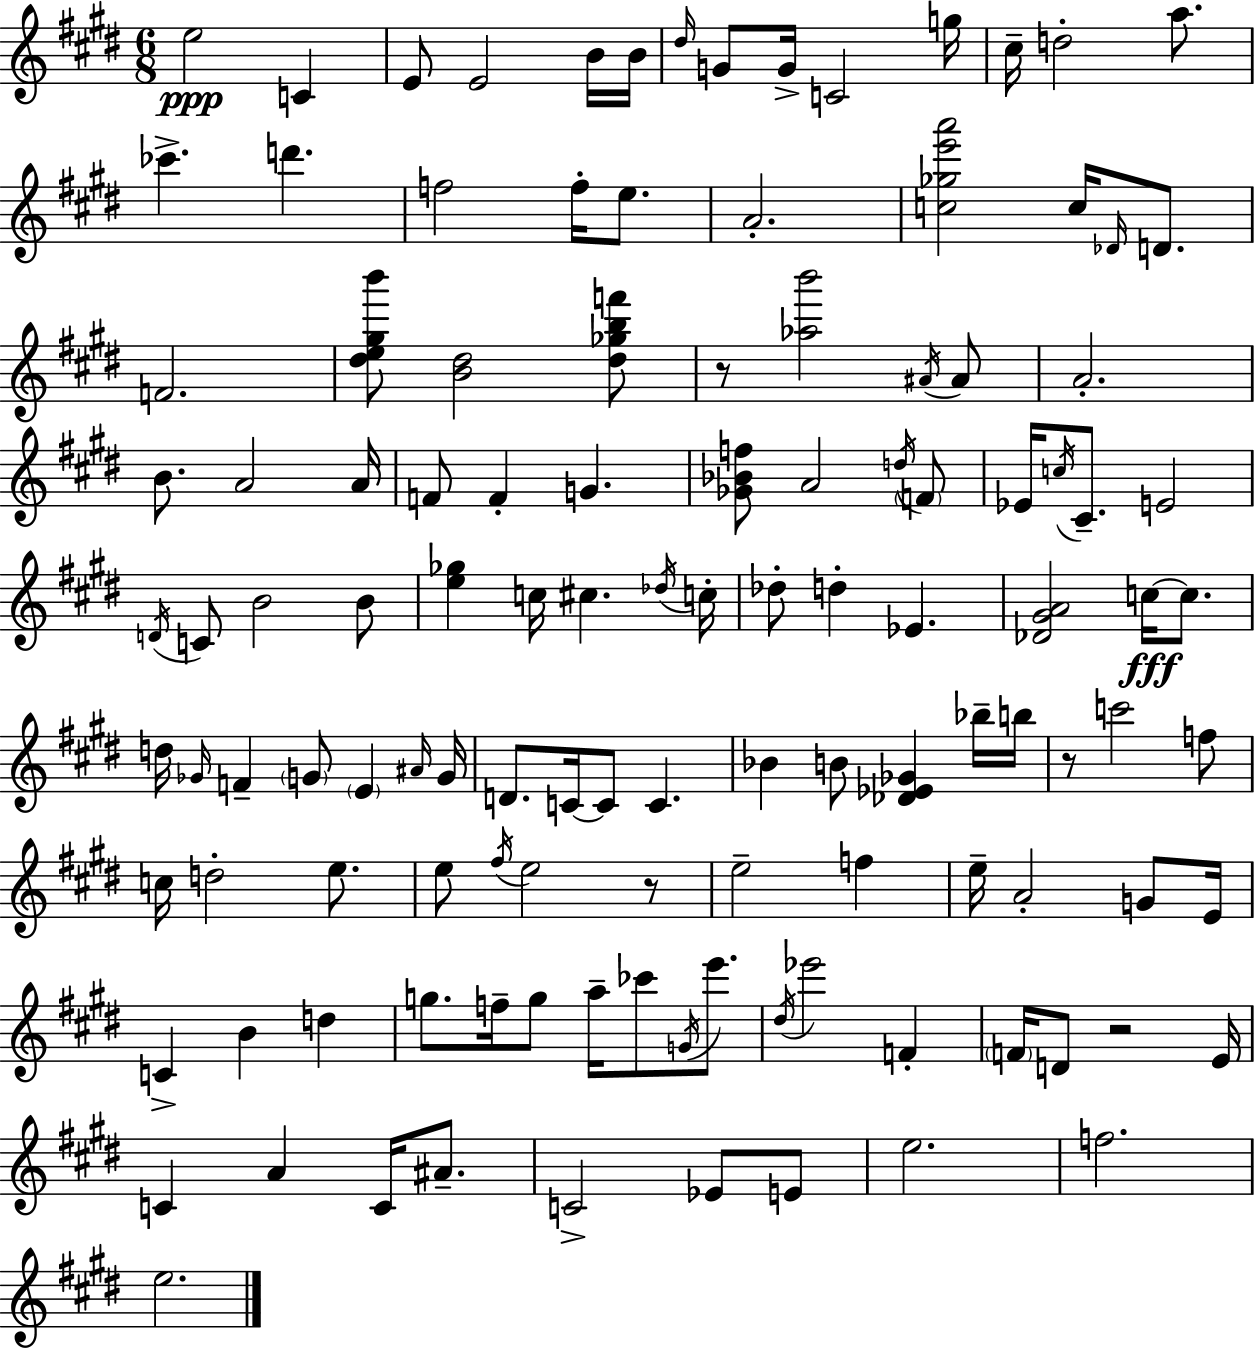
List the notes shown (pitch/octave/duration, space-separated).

E5/h C4/q E4/e E4/h B4/s B4/s {D#5/s} G4/e G4/s C4/h G5/s C#5/s D5/h A5/e. Cb6/q. D6/q. F5/h F5/s E5/e. A4/h. [C5,Gb5,E6,A6]/h C5/s {Db4/s} D4/e. F4/h. [D#5,E5,G#5,B6]/e [B4,D#5]/h [D#5,Gb5,B5,F6]/e R/e [Ab5,B6]/h {A#4/s} A#4/e A4/h. B4/e. A4/h A4/s F4/e F4/q G4/q. [Gb4,Bb4,F5]/e A4/h {D5/s} F4/e Eb4/s {C5/s} C#4/e. E4/h {D4/s} C4/e B4/h B4/e [E5,Gb5]/q C5/s C#5/q. {Db5/s} C5/s Db5/e D5/q Eb4/q. [Db4,G#4,A4]/h C5/s C5/e. D5/s {Gb4/s} F4/q G4/e E4/q {A#4/s} G4/s D4/e. C4/s C4/e C4/q. Bb4/q B4/e [Db4,Eb4,Gb4]/q Bb5/s B5/s R/e C6/h F5/e C5/s D5/h E5/e. E5/e {F#5/s} E5/h R/e E5/h F5/q E5/s A4/h G4/e E4/s C4/q B4/q D5/q G5/e. F5/s G5/e A5/s Cb6/e {G4/s} E6/e. {D#5/s} Eb6/h F4/q F4/s D4/e R/h E4/s C4/q A4/q C4/s A#4/e. C4/h Eb4/e E4/e E5/h. F5/h. E5/h.